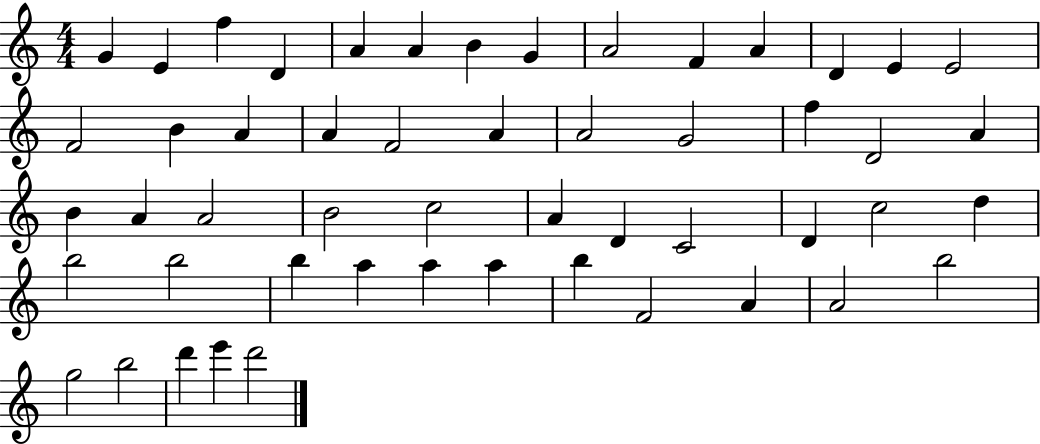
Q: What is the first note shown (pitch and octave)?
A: G4